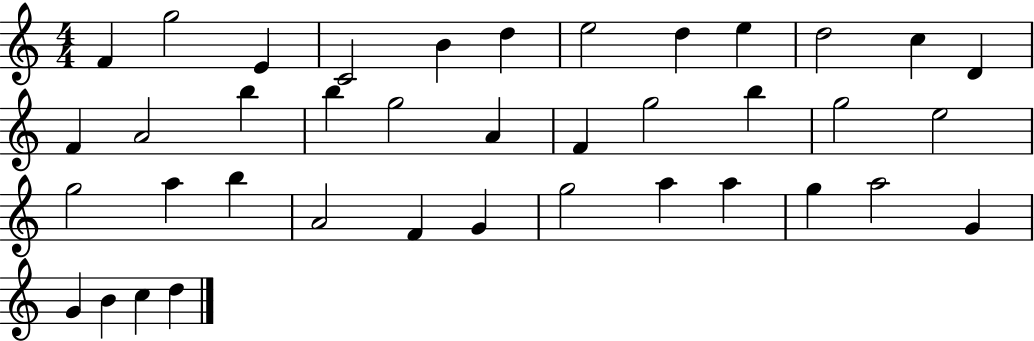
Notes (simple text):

F4/q G5/h E4/q C4/h B4/q D5/q E5/h D5/q E5/q D5/h C5/q D4/q F4/q A4/h B5/q B5/q G5/h A4/q F4/q G5/h B5/q G5/h E5/h G5/h A5/q B5/q A4/h F4/q G4/q G5/h A5/q A5/q G5/q A5/h G4/q G4/q B4/q C5/q D5/q